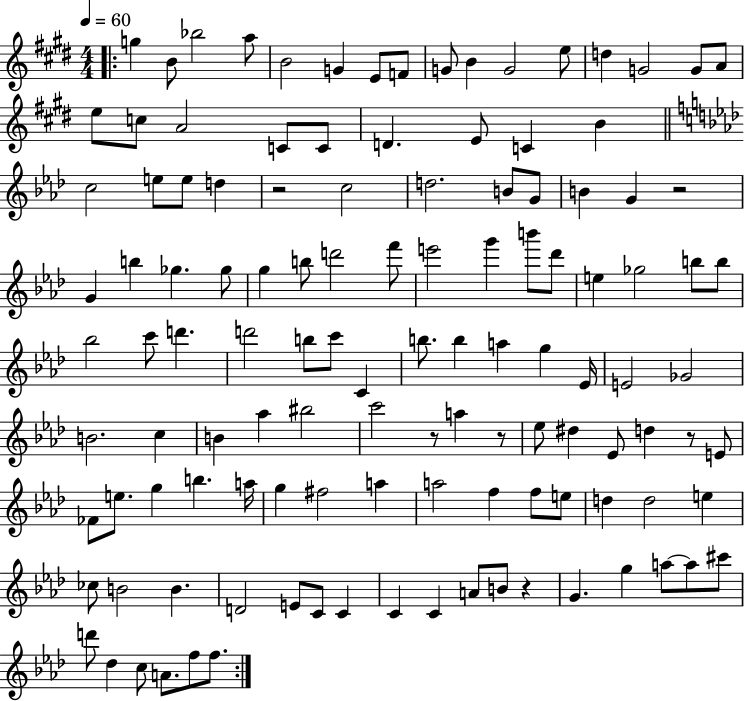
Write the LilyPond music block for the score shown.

{
  \clef treble
  \numericTimeSignature
  \time 4/4
  \key e \major
  \tempo 4 = 60
  \repeat volta 2 { \bar ".|:" g''4 b'8 bes''2 a''8 | b'2 g'4 e'8 f'8 | g'8 b'4 g'2 e''8 | d''4 g'2 g'8 a'8 | \break e''8 c''8 a'2 c'8 c'8 | d'4. e'8 c'4 b'4 | \bar "||" \break \key aes \major c''2 e''8 e''8 d''4 | r2 c''2 | d''2. b'8 g'8 | b'4 g'4 r2 | \break g'4 b''4 ges''4. ges''8 | g''4 b''8 d'''2 f'''8 | e'''2 g'''4 b'''8 des'''8 | e''4 ges''2 b''8 b''8 | \break bes''2 c'''8 d'''4. | d'''2 b''8 c'''8 c'4 | b''8. b''4 a''4 g''4 ees'16 | e'2 ges'2 | \break b'2. c''4 | b'4 aes''4 bis''2 | c'''2 r8 a''4 r8 | ees''8 dis''4 ees'8 d''4 r8 e'8 | \break fes'8 e''8. g''4 b''4. a''16 | g''4 fis''2 a''4 | a''2 f''4 f''8 e''8 | d''4 d''2 e''4 | \break ces''8 b'2 b'4. | d'2 e'8 c'8 c'4 | c'4 c'4 a'8 b'8 r4 | g'4. g''4 a''8~ a''8 cis'''8 | \break d'''8 des''4 c''8 a'8. f''8 f''8. | }
}